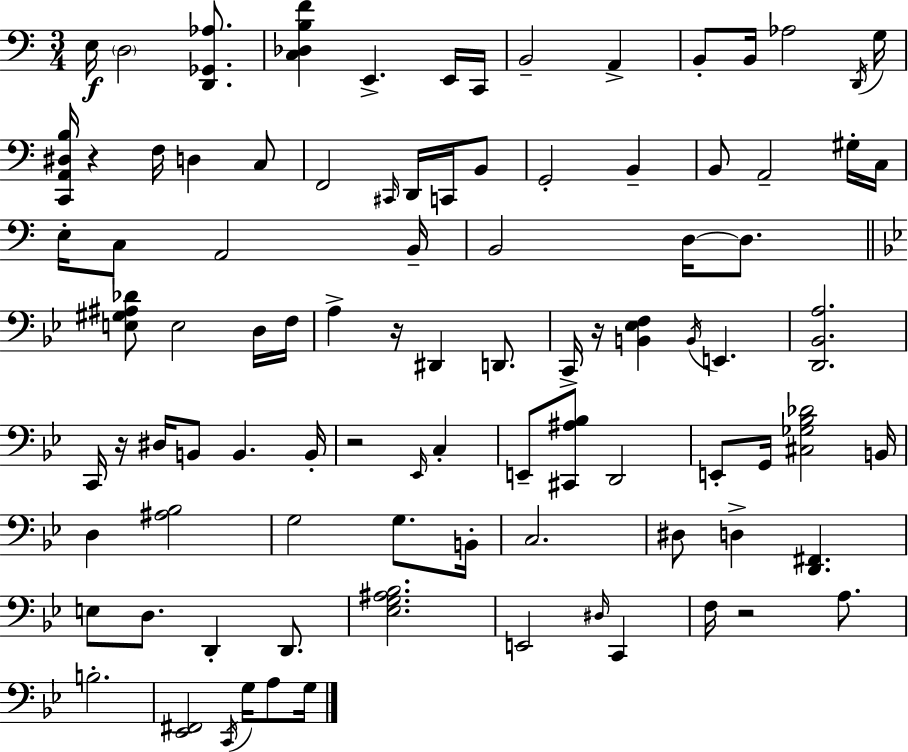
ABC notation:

X:1
T:
M:3/4
L:1/8
K:Am clef=bass
!f!E,/2 D,4 [D,,_G,,_A,]3/2 | [C,_D,B,F]2 !accent!E,,3 E,,/2 C,,/2 | !tenuto!B,,4 !accent!A,,2 | .B,, B,,/2 _A,4 {/D,,/2} G,/2 |
[C,,A,,^D,B,]/2 z2 F,/2 =D,2 C, | F,,4 {^C,,/2} D,,/2 =C,,/2 B,, | .G,,4 !tenuto!B,,2 | B,, !tenuto!A,,4 .^G,/2 C,/2 |
.E,/2 C, A,,4 !tenuto!B,,/2 | B,,4 D,/2- D,3/2 ||
K:Gm clef=bass
[=E,^G,^A,_D] =E,4 =D,/2 F,/2 | !accent!A,2 z/2 ^D,,2 =D,,3/2 | !accent!C,,/2 z/2 [=B,,E,F,]2 {/=B,,/2} =E,,3 | [D,,B,,A,]6 |
C,,/2 z/2 ^D,/2 =B,, =B,,3 .=B,,/2 | z4 {E,,/2} .C,2 | !tenuto!=E,, [^C,,^A,B,] D,,4 | .=E,, G,,/2 [^C,_G,B,_D]4 =B,,/2 |
D,2 [^A,B,]4 | G,4 G,3/2 .=B,,/2 | C,6 | ^D, !accent!=D,2 [=D,,^F,,]3 |
=E, D,3/2 .D,,2 D,,3/2 | [E,G,^A,B,]6 | =E,,4 {^D,/2} C,,2 | F,/2 z4 A,3/2 |
.=B,6 | [E,,^F,,]4 {/C,,/2} G,/2 A, G,/2 |]